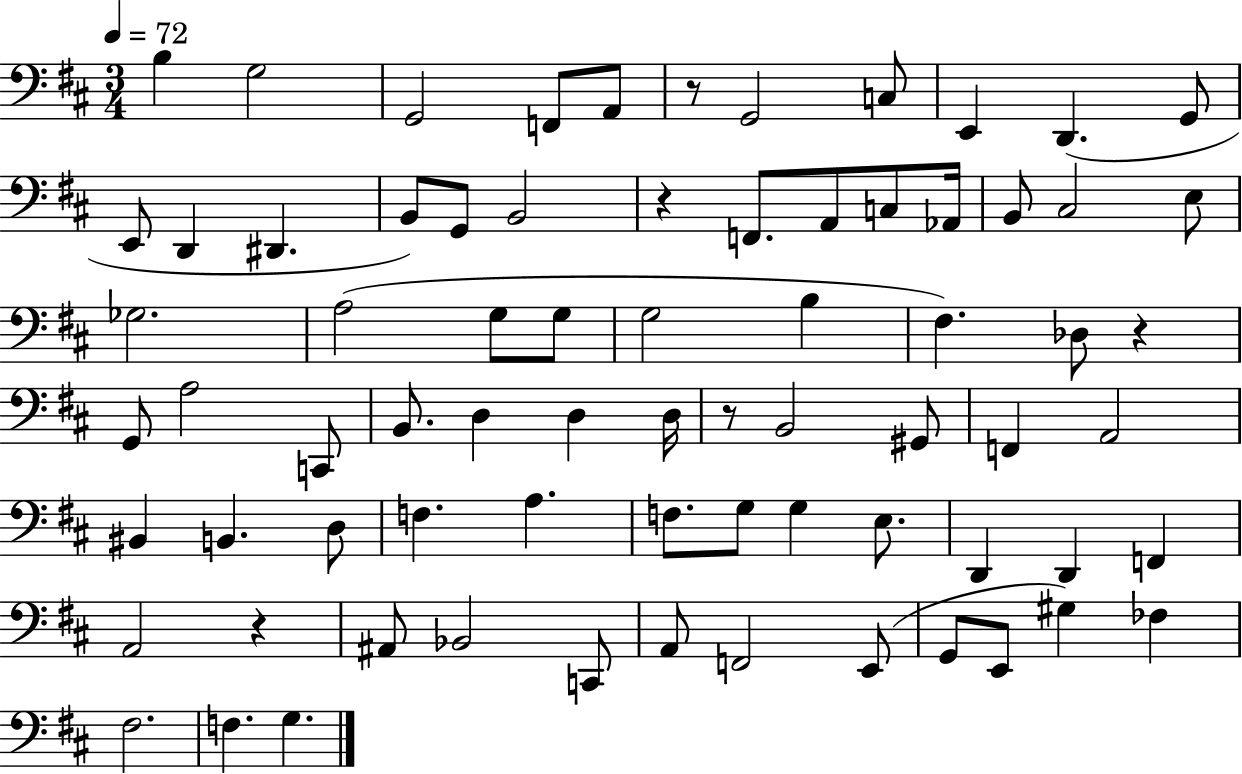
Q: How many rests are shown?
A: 5